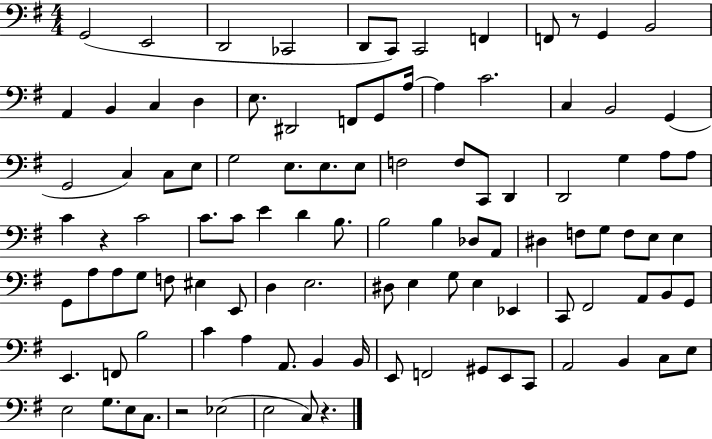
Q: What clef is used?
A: bass